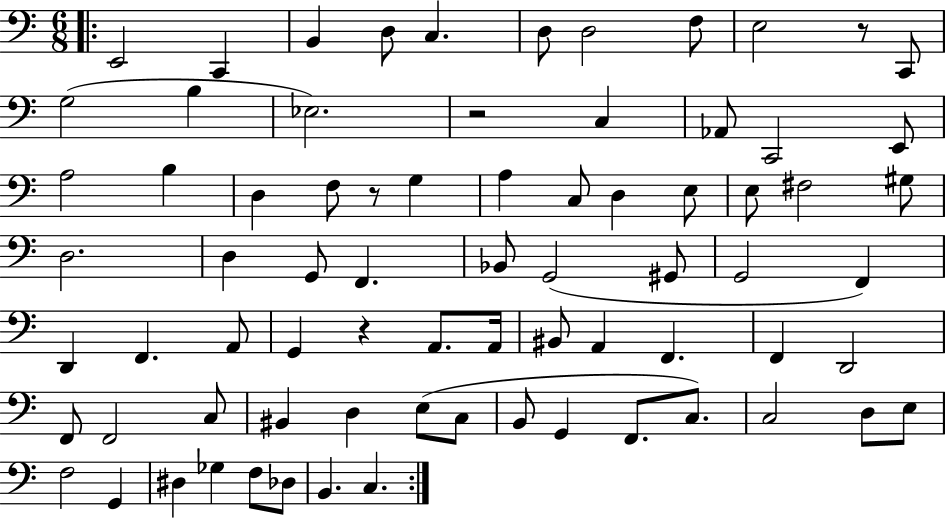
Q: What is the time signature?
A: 6/8